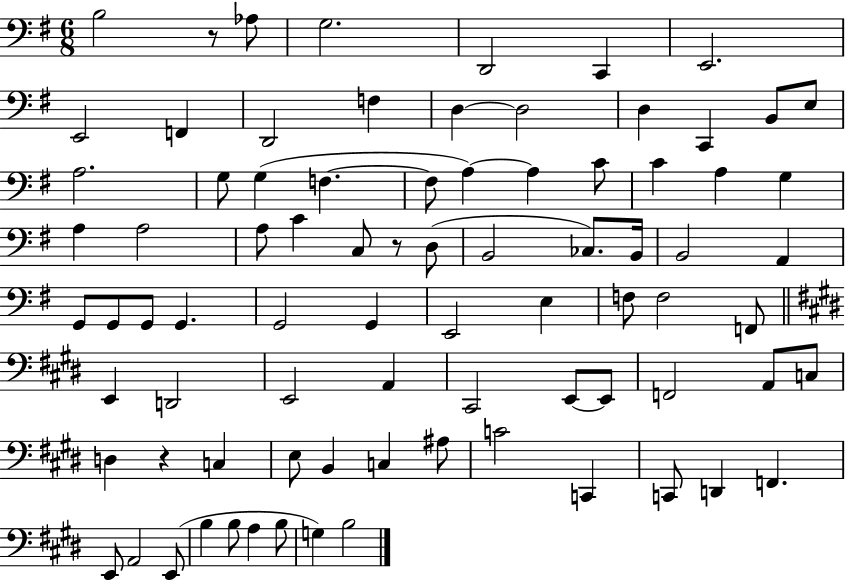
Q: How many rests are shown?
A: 3